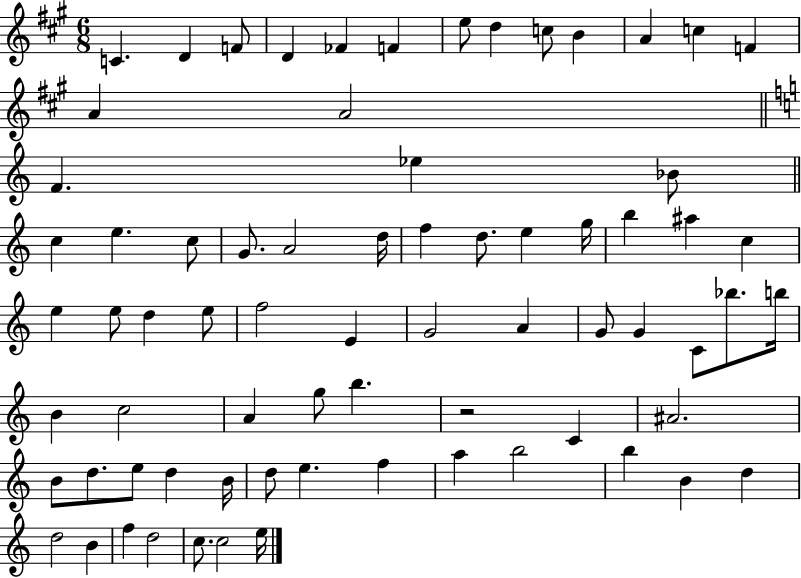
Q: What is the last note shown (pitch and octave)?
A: E5